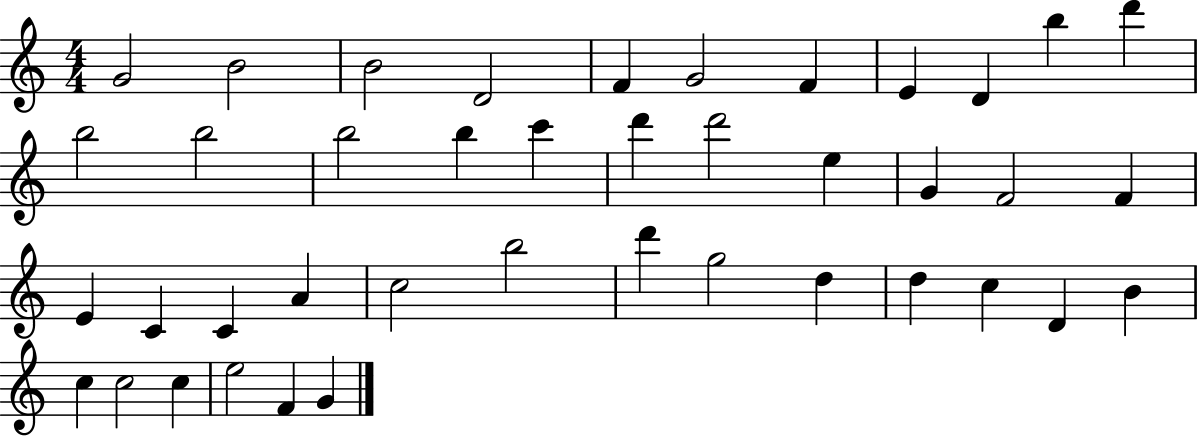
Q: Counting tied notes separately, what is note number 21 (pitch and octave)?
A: F4